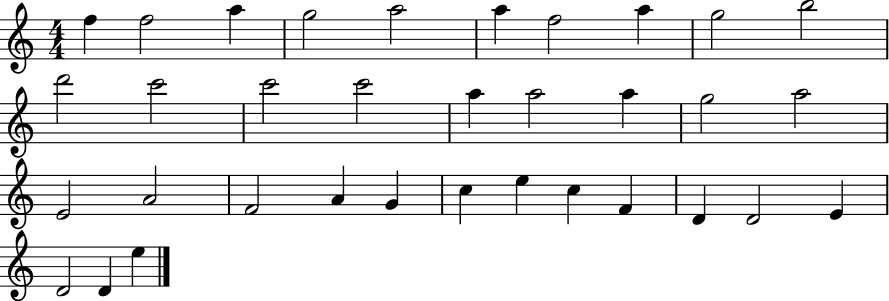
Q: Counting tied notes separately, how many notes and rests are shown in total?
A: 34